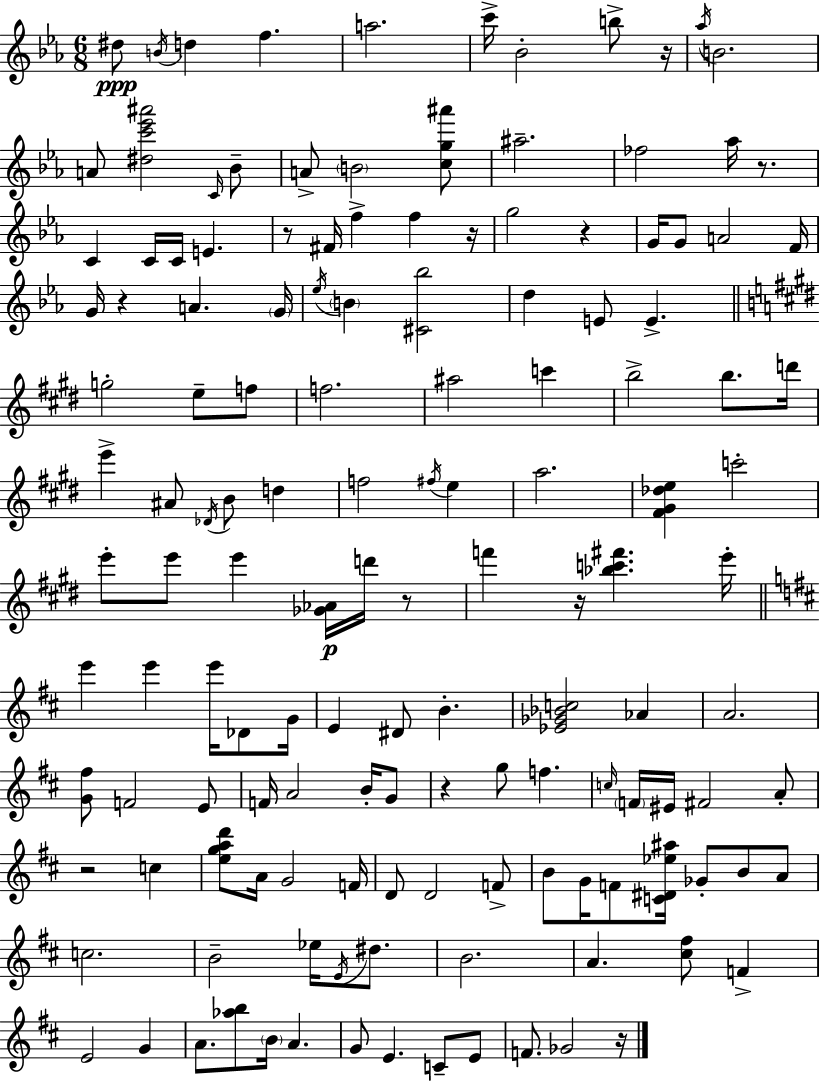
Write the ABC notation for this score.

X:1
T:
M:6/8
L:1/8
K:Eb
!ppp!^d {/=B/2} =d2 f3 | =a6 | !accent!c'/2 .B4 !accent!=b z/2 | {/a/2} =B6 |
=A [^dc'e'^a']4 {C/2} !tenuto!B | !accent!=A =B4 [cg^a'] | !tenuto!^a6 | _f4 a/2 z3/2 |
C2 C/2 C/2 =E3 | z ^F/2 !accent!=f2 =f2 z/2 | g4 z2 | G/2 G =A4 F/2 |
G/2 z2 =A3 G/2 | {/e/2} =B2 [^C_b]4 | d2 =E !accent!=E3 ||
K:E
.=g4 !tenuto!e =f | =f6 | ^a4 =c'2 | !accent!b4 b3/2 =d'/2 |
!accent!e'2 ^A {/_D/2} B =d2 | =f4 {/^f/2} e2 | a6 | [FG_de]2 .=c'4 |
.e' e' e'2 !p![_G_A]/2 =d'/2 z | =f'2 z/2 [_b=c'^f']3 .e'/2 ||
K:Bm
e'2 e'2 e'/2 _D G/2 | E2 ^D .B3 | [_E_G_B=c]4 _A2 | A6 |
[Gf] =F4 E | =F/2 A4 .B/2 G | z2 g =f3 | {=c/2} =F/2 ^E/2 ^F4 .A |
z4 =c2 | [egad'] A/2 G4 =F/2 | D D4 !accent!=F | B G/2 =F [=C^D_e^a]/2 ._G B =A |
=c6 | !tenuto!B4 _e/2 {/=E/2} ^d3/2 | B6 | A3 [cf] !accent!=F2 |
E4 G2 | A3/2 [_ab] B/2 =A3 | G E3 !tenuto!=C E | =F3/2 _G4 z/2 |]